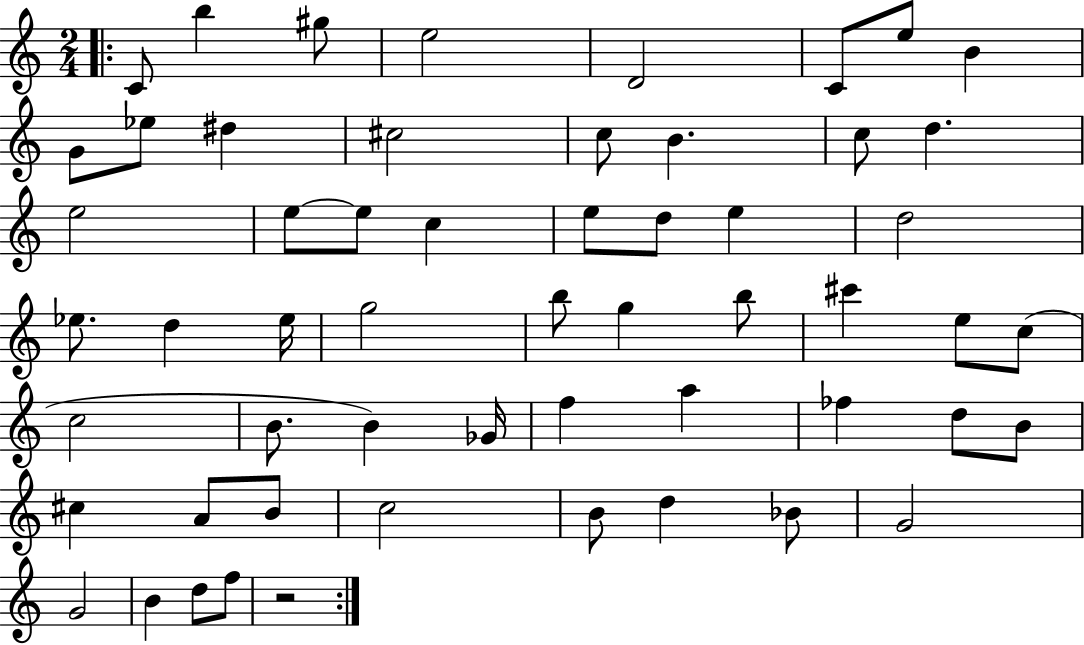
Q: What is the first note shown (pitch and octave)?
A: C4